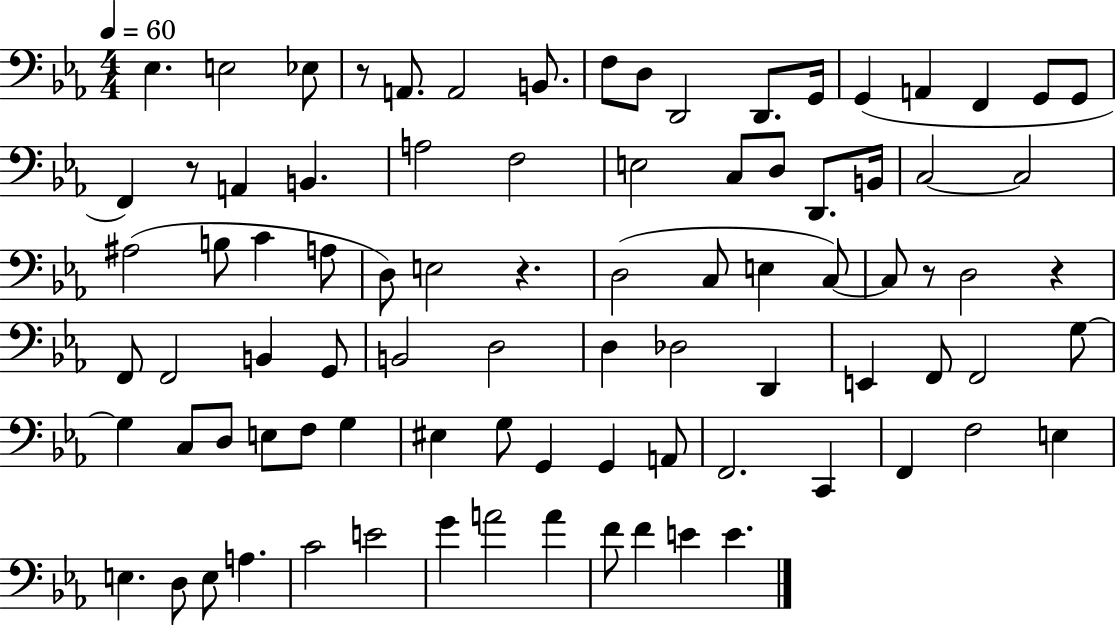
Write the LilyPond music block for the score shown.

{
  \clef bass
  \numericTimeSignature
  \time 4/4
  \key ees \major
  \tempo 4 = 60
  ees4. e2 ees8 | r8 a,8. a,2 b,8. | f8 d8 d,2 d,8. g,16 | g,4( a,4 f,4 g,8 g,8 | \break f,4) r8 a,4 b,4. | a2 f2 | e2 c8 d8 d,8. b,16 | c2~ c2 | \break ais2( b8 c'4 a8 | d8) e2 r4. | d2( c8 e4 c8~) | c8 r8 d2 r4 | \break f,8 f,2 b,4 g,8 | b,2 d2 | d4 des2 d,4 | e,4 f,8 f,2 g8~ | \break g4 c8 d8 e8 f8 g4 | eis4 g8 g,4 g,4 a,8 | f,2. c,4 | f,4 f2 e4 | \break e4. d8 e8 a4. | c'2 e'2 | g'4 a'2 a'4 | f'8 f'4 e'4 e'4. | \break \bar "|."
}